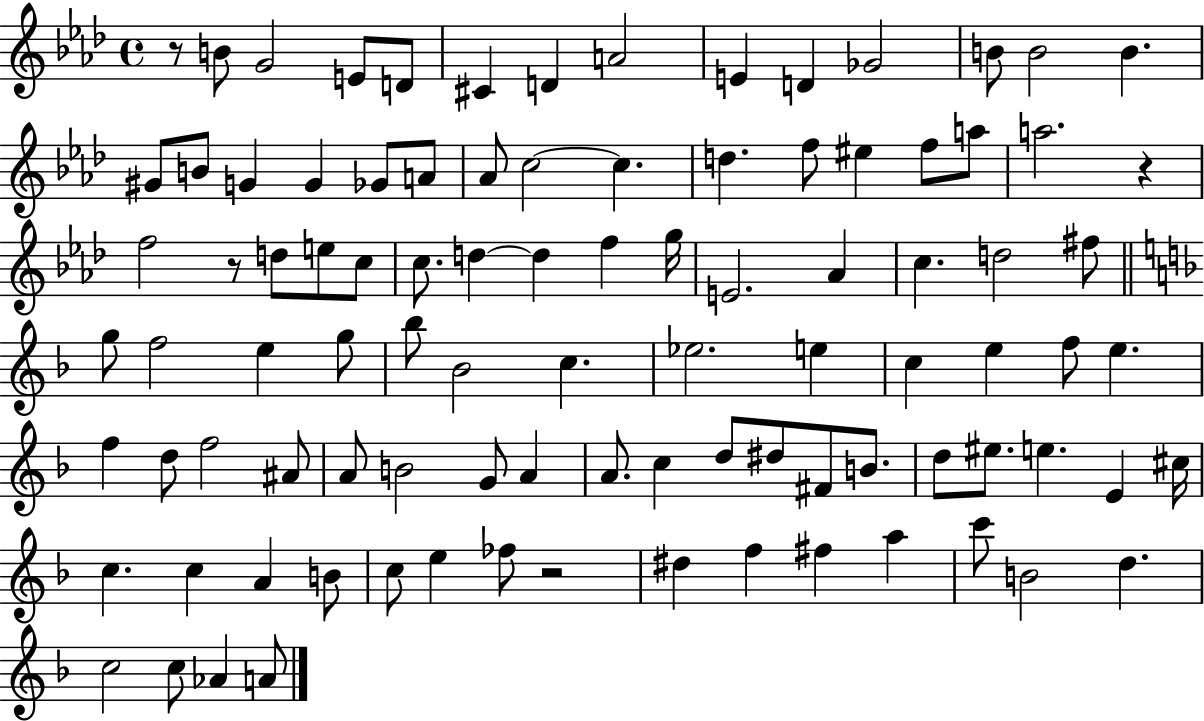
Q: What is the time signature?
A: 4/4